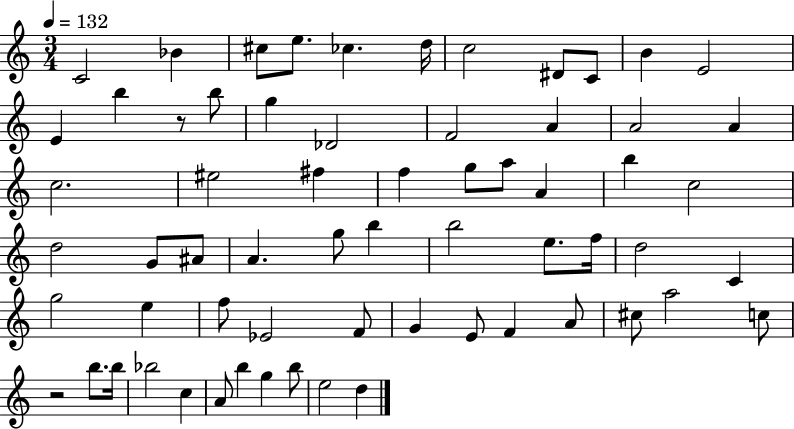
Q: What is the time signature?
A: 3/4